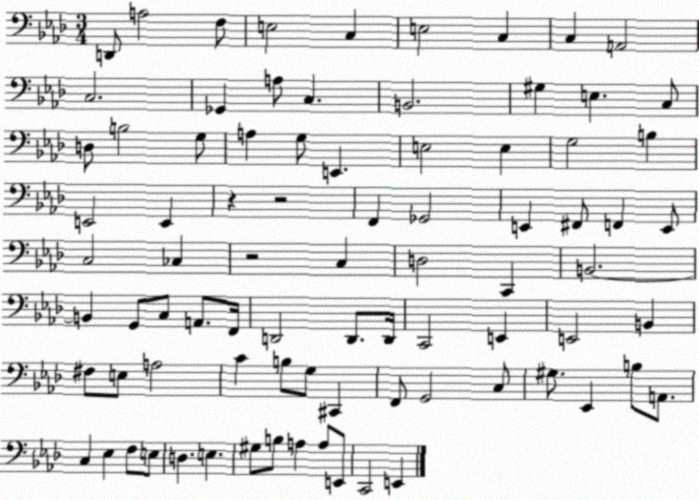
X:1
T:
M:3/4
L:1/8
K:Ab clef=bass
=D,, =A,4 F, | =E,4 C,2 | =E,4 C,2 | C,2 =A,,4 |
C,6 | _G,,2 =A, C,3 | =B,,6 | ^G,2 =E,3 C, |
=D, =B,4 G, | =A,2 G, =E,,3 | =E,4 =E,2 | G,4 =B,2 |
=E,,4 =E,,2 | z2 z4 | F,,2 _G,,4 | =E,,2 ^F,, =F,,2 =E,, |
C,4 _C,2 | z4 C,2 | =D,4 C,,2 | =B,,6- |
=B,,2 G,, C, =A,,3/2 F,,/2 | =D,,4 =D,,3/2 =D,,/2 | C,,4 =E,,2 | =E,,4 =B,,2 |
^F, =E, =A,4 | C2 =B, G, ^C,,2 | F,, G,,4 C, | ^G,3/2 E,,2 =B, =A,,3/2 |
C,2 E,2 F, =E, | =D,3 =E,3 | ^G, =B, =A,2 =A, =E,, | C,,4 =E,,2 |]